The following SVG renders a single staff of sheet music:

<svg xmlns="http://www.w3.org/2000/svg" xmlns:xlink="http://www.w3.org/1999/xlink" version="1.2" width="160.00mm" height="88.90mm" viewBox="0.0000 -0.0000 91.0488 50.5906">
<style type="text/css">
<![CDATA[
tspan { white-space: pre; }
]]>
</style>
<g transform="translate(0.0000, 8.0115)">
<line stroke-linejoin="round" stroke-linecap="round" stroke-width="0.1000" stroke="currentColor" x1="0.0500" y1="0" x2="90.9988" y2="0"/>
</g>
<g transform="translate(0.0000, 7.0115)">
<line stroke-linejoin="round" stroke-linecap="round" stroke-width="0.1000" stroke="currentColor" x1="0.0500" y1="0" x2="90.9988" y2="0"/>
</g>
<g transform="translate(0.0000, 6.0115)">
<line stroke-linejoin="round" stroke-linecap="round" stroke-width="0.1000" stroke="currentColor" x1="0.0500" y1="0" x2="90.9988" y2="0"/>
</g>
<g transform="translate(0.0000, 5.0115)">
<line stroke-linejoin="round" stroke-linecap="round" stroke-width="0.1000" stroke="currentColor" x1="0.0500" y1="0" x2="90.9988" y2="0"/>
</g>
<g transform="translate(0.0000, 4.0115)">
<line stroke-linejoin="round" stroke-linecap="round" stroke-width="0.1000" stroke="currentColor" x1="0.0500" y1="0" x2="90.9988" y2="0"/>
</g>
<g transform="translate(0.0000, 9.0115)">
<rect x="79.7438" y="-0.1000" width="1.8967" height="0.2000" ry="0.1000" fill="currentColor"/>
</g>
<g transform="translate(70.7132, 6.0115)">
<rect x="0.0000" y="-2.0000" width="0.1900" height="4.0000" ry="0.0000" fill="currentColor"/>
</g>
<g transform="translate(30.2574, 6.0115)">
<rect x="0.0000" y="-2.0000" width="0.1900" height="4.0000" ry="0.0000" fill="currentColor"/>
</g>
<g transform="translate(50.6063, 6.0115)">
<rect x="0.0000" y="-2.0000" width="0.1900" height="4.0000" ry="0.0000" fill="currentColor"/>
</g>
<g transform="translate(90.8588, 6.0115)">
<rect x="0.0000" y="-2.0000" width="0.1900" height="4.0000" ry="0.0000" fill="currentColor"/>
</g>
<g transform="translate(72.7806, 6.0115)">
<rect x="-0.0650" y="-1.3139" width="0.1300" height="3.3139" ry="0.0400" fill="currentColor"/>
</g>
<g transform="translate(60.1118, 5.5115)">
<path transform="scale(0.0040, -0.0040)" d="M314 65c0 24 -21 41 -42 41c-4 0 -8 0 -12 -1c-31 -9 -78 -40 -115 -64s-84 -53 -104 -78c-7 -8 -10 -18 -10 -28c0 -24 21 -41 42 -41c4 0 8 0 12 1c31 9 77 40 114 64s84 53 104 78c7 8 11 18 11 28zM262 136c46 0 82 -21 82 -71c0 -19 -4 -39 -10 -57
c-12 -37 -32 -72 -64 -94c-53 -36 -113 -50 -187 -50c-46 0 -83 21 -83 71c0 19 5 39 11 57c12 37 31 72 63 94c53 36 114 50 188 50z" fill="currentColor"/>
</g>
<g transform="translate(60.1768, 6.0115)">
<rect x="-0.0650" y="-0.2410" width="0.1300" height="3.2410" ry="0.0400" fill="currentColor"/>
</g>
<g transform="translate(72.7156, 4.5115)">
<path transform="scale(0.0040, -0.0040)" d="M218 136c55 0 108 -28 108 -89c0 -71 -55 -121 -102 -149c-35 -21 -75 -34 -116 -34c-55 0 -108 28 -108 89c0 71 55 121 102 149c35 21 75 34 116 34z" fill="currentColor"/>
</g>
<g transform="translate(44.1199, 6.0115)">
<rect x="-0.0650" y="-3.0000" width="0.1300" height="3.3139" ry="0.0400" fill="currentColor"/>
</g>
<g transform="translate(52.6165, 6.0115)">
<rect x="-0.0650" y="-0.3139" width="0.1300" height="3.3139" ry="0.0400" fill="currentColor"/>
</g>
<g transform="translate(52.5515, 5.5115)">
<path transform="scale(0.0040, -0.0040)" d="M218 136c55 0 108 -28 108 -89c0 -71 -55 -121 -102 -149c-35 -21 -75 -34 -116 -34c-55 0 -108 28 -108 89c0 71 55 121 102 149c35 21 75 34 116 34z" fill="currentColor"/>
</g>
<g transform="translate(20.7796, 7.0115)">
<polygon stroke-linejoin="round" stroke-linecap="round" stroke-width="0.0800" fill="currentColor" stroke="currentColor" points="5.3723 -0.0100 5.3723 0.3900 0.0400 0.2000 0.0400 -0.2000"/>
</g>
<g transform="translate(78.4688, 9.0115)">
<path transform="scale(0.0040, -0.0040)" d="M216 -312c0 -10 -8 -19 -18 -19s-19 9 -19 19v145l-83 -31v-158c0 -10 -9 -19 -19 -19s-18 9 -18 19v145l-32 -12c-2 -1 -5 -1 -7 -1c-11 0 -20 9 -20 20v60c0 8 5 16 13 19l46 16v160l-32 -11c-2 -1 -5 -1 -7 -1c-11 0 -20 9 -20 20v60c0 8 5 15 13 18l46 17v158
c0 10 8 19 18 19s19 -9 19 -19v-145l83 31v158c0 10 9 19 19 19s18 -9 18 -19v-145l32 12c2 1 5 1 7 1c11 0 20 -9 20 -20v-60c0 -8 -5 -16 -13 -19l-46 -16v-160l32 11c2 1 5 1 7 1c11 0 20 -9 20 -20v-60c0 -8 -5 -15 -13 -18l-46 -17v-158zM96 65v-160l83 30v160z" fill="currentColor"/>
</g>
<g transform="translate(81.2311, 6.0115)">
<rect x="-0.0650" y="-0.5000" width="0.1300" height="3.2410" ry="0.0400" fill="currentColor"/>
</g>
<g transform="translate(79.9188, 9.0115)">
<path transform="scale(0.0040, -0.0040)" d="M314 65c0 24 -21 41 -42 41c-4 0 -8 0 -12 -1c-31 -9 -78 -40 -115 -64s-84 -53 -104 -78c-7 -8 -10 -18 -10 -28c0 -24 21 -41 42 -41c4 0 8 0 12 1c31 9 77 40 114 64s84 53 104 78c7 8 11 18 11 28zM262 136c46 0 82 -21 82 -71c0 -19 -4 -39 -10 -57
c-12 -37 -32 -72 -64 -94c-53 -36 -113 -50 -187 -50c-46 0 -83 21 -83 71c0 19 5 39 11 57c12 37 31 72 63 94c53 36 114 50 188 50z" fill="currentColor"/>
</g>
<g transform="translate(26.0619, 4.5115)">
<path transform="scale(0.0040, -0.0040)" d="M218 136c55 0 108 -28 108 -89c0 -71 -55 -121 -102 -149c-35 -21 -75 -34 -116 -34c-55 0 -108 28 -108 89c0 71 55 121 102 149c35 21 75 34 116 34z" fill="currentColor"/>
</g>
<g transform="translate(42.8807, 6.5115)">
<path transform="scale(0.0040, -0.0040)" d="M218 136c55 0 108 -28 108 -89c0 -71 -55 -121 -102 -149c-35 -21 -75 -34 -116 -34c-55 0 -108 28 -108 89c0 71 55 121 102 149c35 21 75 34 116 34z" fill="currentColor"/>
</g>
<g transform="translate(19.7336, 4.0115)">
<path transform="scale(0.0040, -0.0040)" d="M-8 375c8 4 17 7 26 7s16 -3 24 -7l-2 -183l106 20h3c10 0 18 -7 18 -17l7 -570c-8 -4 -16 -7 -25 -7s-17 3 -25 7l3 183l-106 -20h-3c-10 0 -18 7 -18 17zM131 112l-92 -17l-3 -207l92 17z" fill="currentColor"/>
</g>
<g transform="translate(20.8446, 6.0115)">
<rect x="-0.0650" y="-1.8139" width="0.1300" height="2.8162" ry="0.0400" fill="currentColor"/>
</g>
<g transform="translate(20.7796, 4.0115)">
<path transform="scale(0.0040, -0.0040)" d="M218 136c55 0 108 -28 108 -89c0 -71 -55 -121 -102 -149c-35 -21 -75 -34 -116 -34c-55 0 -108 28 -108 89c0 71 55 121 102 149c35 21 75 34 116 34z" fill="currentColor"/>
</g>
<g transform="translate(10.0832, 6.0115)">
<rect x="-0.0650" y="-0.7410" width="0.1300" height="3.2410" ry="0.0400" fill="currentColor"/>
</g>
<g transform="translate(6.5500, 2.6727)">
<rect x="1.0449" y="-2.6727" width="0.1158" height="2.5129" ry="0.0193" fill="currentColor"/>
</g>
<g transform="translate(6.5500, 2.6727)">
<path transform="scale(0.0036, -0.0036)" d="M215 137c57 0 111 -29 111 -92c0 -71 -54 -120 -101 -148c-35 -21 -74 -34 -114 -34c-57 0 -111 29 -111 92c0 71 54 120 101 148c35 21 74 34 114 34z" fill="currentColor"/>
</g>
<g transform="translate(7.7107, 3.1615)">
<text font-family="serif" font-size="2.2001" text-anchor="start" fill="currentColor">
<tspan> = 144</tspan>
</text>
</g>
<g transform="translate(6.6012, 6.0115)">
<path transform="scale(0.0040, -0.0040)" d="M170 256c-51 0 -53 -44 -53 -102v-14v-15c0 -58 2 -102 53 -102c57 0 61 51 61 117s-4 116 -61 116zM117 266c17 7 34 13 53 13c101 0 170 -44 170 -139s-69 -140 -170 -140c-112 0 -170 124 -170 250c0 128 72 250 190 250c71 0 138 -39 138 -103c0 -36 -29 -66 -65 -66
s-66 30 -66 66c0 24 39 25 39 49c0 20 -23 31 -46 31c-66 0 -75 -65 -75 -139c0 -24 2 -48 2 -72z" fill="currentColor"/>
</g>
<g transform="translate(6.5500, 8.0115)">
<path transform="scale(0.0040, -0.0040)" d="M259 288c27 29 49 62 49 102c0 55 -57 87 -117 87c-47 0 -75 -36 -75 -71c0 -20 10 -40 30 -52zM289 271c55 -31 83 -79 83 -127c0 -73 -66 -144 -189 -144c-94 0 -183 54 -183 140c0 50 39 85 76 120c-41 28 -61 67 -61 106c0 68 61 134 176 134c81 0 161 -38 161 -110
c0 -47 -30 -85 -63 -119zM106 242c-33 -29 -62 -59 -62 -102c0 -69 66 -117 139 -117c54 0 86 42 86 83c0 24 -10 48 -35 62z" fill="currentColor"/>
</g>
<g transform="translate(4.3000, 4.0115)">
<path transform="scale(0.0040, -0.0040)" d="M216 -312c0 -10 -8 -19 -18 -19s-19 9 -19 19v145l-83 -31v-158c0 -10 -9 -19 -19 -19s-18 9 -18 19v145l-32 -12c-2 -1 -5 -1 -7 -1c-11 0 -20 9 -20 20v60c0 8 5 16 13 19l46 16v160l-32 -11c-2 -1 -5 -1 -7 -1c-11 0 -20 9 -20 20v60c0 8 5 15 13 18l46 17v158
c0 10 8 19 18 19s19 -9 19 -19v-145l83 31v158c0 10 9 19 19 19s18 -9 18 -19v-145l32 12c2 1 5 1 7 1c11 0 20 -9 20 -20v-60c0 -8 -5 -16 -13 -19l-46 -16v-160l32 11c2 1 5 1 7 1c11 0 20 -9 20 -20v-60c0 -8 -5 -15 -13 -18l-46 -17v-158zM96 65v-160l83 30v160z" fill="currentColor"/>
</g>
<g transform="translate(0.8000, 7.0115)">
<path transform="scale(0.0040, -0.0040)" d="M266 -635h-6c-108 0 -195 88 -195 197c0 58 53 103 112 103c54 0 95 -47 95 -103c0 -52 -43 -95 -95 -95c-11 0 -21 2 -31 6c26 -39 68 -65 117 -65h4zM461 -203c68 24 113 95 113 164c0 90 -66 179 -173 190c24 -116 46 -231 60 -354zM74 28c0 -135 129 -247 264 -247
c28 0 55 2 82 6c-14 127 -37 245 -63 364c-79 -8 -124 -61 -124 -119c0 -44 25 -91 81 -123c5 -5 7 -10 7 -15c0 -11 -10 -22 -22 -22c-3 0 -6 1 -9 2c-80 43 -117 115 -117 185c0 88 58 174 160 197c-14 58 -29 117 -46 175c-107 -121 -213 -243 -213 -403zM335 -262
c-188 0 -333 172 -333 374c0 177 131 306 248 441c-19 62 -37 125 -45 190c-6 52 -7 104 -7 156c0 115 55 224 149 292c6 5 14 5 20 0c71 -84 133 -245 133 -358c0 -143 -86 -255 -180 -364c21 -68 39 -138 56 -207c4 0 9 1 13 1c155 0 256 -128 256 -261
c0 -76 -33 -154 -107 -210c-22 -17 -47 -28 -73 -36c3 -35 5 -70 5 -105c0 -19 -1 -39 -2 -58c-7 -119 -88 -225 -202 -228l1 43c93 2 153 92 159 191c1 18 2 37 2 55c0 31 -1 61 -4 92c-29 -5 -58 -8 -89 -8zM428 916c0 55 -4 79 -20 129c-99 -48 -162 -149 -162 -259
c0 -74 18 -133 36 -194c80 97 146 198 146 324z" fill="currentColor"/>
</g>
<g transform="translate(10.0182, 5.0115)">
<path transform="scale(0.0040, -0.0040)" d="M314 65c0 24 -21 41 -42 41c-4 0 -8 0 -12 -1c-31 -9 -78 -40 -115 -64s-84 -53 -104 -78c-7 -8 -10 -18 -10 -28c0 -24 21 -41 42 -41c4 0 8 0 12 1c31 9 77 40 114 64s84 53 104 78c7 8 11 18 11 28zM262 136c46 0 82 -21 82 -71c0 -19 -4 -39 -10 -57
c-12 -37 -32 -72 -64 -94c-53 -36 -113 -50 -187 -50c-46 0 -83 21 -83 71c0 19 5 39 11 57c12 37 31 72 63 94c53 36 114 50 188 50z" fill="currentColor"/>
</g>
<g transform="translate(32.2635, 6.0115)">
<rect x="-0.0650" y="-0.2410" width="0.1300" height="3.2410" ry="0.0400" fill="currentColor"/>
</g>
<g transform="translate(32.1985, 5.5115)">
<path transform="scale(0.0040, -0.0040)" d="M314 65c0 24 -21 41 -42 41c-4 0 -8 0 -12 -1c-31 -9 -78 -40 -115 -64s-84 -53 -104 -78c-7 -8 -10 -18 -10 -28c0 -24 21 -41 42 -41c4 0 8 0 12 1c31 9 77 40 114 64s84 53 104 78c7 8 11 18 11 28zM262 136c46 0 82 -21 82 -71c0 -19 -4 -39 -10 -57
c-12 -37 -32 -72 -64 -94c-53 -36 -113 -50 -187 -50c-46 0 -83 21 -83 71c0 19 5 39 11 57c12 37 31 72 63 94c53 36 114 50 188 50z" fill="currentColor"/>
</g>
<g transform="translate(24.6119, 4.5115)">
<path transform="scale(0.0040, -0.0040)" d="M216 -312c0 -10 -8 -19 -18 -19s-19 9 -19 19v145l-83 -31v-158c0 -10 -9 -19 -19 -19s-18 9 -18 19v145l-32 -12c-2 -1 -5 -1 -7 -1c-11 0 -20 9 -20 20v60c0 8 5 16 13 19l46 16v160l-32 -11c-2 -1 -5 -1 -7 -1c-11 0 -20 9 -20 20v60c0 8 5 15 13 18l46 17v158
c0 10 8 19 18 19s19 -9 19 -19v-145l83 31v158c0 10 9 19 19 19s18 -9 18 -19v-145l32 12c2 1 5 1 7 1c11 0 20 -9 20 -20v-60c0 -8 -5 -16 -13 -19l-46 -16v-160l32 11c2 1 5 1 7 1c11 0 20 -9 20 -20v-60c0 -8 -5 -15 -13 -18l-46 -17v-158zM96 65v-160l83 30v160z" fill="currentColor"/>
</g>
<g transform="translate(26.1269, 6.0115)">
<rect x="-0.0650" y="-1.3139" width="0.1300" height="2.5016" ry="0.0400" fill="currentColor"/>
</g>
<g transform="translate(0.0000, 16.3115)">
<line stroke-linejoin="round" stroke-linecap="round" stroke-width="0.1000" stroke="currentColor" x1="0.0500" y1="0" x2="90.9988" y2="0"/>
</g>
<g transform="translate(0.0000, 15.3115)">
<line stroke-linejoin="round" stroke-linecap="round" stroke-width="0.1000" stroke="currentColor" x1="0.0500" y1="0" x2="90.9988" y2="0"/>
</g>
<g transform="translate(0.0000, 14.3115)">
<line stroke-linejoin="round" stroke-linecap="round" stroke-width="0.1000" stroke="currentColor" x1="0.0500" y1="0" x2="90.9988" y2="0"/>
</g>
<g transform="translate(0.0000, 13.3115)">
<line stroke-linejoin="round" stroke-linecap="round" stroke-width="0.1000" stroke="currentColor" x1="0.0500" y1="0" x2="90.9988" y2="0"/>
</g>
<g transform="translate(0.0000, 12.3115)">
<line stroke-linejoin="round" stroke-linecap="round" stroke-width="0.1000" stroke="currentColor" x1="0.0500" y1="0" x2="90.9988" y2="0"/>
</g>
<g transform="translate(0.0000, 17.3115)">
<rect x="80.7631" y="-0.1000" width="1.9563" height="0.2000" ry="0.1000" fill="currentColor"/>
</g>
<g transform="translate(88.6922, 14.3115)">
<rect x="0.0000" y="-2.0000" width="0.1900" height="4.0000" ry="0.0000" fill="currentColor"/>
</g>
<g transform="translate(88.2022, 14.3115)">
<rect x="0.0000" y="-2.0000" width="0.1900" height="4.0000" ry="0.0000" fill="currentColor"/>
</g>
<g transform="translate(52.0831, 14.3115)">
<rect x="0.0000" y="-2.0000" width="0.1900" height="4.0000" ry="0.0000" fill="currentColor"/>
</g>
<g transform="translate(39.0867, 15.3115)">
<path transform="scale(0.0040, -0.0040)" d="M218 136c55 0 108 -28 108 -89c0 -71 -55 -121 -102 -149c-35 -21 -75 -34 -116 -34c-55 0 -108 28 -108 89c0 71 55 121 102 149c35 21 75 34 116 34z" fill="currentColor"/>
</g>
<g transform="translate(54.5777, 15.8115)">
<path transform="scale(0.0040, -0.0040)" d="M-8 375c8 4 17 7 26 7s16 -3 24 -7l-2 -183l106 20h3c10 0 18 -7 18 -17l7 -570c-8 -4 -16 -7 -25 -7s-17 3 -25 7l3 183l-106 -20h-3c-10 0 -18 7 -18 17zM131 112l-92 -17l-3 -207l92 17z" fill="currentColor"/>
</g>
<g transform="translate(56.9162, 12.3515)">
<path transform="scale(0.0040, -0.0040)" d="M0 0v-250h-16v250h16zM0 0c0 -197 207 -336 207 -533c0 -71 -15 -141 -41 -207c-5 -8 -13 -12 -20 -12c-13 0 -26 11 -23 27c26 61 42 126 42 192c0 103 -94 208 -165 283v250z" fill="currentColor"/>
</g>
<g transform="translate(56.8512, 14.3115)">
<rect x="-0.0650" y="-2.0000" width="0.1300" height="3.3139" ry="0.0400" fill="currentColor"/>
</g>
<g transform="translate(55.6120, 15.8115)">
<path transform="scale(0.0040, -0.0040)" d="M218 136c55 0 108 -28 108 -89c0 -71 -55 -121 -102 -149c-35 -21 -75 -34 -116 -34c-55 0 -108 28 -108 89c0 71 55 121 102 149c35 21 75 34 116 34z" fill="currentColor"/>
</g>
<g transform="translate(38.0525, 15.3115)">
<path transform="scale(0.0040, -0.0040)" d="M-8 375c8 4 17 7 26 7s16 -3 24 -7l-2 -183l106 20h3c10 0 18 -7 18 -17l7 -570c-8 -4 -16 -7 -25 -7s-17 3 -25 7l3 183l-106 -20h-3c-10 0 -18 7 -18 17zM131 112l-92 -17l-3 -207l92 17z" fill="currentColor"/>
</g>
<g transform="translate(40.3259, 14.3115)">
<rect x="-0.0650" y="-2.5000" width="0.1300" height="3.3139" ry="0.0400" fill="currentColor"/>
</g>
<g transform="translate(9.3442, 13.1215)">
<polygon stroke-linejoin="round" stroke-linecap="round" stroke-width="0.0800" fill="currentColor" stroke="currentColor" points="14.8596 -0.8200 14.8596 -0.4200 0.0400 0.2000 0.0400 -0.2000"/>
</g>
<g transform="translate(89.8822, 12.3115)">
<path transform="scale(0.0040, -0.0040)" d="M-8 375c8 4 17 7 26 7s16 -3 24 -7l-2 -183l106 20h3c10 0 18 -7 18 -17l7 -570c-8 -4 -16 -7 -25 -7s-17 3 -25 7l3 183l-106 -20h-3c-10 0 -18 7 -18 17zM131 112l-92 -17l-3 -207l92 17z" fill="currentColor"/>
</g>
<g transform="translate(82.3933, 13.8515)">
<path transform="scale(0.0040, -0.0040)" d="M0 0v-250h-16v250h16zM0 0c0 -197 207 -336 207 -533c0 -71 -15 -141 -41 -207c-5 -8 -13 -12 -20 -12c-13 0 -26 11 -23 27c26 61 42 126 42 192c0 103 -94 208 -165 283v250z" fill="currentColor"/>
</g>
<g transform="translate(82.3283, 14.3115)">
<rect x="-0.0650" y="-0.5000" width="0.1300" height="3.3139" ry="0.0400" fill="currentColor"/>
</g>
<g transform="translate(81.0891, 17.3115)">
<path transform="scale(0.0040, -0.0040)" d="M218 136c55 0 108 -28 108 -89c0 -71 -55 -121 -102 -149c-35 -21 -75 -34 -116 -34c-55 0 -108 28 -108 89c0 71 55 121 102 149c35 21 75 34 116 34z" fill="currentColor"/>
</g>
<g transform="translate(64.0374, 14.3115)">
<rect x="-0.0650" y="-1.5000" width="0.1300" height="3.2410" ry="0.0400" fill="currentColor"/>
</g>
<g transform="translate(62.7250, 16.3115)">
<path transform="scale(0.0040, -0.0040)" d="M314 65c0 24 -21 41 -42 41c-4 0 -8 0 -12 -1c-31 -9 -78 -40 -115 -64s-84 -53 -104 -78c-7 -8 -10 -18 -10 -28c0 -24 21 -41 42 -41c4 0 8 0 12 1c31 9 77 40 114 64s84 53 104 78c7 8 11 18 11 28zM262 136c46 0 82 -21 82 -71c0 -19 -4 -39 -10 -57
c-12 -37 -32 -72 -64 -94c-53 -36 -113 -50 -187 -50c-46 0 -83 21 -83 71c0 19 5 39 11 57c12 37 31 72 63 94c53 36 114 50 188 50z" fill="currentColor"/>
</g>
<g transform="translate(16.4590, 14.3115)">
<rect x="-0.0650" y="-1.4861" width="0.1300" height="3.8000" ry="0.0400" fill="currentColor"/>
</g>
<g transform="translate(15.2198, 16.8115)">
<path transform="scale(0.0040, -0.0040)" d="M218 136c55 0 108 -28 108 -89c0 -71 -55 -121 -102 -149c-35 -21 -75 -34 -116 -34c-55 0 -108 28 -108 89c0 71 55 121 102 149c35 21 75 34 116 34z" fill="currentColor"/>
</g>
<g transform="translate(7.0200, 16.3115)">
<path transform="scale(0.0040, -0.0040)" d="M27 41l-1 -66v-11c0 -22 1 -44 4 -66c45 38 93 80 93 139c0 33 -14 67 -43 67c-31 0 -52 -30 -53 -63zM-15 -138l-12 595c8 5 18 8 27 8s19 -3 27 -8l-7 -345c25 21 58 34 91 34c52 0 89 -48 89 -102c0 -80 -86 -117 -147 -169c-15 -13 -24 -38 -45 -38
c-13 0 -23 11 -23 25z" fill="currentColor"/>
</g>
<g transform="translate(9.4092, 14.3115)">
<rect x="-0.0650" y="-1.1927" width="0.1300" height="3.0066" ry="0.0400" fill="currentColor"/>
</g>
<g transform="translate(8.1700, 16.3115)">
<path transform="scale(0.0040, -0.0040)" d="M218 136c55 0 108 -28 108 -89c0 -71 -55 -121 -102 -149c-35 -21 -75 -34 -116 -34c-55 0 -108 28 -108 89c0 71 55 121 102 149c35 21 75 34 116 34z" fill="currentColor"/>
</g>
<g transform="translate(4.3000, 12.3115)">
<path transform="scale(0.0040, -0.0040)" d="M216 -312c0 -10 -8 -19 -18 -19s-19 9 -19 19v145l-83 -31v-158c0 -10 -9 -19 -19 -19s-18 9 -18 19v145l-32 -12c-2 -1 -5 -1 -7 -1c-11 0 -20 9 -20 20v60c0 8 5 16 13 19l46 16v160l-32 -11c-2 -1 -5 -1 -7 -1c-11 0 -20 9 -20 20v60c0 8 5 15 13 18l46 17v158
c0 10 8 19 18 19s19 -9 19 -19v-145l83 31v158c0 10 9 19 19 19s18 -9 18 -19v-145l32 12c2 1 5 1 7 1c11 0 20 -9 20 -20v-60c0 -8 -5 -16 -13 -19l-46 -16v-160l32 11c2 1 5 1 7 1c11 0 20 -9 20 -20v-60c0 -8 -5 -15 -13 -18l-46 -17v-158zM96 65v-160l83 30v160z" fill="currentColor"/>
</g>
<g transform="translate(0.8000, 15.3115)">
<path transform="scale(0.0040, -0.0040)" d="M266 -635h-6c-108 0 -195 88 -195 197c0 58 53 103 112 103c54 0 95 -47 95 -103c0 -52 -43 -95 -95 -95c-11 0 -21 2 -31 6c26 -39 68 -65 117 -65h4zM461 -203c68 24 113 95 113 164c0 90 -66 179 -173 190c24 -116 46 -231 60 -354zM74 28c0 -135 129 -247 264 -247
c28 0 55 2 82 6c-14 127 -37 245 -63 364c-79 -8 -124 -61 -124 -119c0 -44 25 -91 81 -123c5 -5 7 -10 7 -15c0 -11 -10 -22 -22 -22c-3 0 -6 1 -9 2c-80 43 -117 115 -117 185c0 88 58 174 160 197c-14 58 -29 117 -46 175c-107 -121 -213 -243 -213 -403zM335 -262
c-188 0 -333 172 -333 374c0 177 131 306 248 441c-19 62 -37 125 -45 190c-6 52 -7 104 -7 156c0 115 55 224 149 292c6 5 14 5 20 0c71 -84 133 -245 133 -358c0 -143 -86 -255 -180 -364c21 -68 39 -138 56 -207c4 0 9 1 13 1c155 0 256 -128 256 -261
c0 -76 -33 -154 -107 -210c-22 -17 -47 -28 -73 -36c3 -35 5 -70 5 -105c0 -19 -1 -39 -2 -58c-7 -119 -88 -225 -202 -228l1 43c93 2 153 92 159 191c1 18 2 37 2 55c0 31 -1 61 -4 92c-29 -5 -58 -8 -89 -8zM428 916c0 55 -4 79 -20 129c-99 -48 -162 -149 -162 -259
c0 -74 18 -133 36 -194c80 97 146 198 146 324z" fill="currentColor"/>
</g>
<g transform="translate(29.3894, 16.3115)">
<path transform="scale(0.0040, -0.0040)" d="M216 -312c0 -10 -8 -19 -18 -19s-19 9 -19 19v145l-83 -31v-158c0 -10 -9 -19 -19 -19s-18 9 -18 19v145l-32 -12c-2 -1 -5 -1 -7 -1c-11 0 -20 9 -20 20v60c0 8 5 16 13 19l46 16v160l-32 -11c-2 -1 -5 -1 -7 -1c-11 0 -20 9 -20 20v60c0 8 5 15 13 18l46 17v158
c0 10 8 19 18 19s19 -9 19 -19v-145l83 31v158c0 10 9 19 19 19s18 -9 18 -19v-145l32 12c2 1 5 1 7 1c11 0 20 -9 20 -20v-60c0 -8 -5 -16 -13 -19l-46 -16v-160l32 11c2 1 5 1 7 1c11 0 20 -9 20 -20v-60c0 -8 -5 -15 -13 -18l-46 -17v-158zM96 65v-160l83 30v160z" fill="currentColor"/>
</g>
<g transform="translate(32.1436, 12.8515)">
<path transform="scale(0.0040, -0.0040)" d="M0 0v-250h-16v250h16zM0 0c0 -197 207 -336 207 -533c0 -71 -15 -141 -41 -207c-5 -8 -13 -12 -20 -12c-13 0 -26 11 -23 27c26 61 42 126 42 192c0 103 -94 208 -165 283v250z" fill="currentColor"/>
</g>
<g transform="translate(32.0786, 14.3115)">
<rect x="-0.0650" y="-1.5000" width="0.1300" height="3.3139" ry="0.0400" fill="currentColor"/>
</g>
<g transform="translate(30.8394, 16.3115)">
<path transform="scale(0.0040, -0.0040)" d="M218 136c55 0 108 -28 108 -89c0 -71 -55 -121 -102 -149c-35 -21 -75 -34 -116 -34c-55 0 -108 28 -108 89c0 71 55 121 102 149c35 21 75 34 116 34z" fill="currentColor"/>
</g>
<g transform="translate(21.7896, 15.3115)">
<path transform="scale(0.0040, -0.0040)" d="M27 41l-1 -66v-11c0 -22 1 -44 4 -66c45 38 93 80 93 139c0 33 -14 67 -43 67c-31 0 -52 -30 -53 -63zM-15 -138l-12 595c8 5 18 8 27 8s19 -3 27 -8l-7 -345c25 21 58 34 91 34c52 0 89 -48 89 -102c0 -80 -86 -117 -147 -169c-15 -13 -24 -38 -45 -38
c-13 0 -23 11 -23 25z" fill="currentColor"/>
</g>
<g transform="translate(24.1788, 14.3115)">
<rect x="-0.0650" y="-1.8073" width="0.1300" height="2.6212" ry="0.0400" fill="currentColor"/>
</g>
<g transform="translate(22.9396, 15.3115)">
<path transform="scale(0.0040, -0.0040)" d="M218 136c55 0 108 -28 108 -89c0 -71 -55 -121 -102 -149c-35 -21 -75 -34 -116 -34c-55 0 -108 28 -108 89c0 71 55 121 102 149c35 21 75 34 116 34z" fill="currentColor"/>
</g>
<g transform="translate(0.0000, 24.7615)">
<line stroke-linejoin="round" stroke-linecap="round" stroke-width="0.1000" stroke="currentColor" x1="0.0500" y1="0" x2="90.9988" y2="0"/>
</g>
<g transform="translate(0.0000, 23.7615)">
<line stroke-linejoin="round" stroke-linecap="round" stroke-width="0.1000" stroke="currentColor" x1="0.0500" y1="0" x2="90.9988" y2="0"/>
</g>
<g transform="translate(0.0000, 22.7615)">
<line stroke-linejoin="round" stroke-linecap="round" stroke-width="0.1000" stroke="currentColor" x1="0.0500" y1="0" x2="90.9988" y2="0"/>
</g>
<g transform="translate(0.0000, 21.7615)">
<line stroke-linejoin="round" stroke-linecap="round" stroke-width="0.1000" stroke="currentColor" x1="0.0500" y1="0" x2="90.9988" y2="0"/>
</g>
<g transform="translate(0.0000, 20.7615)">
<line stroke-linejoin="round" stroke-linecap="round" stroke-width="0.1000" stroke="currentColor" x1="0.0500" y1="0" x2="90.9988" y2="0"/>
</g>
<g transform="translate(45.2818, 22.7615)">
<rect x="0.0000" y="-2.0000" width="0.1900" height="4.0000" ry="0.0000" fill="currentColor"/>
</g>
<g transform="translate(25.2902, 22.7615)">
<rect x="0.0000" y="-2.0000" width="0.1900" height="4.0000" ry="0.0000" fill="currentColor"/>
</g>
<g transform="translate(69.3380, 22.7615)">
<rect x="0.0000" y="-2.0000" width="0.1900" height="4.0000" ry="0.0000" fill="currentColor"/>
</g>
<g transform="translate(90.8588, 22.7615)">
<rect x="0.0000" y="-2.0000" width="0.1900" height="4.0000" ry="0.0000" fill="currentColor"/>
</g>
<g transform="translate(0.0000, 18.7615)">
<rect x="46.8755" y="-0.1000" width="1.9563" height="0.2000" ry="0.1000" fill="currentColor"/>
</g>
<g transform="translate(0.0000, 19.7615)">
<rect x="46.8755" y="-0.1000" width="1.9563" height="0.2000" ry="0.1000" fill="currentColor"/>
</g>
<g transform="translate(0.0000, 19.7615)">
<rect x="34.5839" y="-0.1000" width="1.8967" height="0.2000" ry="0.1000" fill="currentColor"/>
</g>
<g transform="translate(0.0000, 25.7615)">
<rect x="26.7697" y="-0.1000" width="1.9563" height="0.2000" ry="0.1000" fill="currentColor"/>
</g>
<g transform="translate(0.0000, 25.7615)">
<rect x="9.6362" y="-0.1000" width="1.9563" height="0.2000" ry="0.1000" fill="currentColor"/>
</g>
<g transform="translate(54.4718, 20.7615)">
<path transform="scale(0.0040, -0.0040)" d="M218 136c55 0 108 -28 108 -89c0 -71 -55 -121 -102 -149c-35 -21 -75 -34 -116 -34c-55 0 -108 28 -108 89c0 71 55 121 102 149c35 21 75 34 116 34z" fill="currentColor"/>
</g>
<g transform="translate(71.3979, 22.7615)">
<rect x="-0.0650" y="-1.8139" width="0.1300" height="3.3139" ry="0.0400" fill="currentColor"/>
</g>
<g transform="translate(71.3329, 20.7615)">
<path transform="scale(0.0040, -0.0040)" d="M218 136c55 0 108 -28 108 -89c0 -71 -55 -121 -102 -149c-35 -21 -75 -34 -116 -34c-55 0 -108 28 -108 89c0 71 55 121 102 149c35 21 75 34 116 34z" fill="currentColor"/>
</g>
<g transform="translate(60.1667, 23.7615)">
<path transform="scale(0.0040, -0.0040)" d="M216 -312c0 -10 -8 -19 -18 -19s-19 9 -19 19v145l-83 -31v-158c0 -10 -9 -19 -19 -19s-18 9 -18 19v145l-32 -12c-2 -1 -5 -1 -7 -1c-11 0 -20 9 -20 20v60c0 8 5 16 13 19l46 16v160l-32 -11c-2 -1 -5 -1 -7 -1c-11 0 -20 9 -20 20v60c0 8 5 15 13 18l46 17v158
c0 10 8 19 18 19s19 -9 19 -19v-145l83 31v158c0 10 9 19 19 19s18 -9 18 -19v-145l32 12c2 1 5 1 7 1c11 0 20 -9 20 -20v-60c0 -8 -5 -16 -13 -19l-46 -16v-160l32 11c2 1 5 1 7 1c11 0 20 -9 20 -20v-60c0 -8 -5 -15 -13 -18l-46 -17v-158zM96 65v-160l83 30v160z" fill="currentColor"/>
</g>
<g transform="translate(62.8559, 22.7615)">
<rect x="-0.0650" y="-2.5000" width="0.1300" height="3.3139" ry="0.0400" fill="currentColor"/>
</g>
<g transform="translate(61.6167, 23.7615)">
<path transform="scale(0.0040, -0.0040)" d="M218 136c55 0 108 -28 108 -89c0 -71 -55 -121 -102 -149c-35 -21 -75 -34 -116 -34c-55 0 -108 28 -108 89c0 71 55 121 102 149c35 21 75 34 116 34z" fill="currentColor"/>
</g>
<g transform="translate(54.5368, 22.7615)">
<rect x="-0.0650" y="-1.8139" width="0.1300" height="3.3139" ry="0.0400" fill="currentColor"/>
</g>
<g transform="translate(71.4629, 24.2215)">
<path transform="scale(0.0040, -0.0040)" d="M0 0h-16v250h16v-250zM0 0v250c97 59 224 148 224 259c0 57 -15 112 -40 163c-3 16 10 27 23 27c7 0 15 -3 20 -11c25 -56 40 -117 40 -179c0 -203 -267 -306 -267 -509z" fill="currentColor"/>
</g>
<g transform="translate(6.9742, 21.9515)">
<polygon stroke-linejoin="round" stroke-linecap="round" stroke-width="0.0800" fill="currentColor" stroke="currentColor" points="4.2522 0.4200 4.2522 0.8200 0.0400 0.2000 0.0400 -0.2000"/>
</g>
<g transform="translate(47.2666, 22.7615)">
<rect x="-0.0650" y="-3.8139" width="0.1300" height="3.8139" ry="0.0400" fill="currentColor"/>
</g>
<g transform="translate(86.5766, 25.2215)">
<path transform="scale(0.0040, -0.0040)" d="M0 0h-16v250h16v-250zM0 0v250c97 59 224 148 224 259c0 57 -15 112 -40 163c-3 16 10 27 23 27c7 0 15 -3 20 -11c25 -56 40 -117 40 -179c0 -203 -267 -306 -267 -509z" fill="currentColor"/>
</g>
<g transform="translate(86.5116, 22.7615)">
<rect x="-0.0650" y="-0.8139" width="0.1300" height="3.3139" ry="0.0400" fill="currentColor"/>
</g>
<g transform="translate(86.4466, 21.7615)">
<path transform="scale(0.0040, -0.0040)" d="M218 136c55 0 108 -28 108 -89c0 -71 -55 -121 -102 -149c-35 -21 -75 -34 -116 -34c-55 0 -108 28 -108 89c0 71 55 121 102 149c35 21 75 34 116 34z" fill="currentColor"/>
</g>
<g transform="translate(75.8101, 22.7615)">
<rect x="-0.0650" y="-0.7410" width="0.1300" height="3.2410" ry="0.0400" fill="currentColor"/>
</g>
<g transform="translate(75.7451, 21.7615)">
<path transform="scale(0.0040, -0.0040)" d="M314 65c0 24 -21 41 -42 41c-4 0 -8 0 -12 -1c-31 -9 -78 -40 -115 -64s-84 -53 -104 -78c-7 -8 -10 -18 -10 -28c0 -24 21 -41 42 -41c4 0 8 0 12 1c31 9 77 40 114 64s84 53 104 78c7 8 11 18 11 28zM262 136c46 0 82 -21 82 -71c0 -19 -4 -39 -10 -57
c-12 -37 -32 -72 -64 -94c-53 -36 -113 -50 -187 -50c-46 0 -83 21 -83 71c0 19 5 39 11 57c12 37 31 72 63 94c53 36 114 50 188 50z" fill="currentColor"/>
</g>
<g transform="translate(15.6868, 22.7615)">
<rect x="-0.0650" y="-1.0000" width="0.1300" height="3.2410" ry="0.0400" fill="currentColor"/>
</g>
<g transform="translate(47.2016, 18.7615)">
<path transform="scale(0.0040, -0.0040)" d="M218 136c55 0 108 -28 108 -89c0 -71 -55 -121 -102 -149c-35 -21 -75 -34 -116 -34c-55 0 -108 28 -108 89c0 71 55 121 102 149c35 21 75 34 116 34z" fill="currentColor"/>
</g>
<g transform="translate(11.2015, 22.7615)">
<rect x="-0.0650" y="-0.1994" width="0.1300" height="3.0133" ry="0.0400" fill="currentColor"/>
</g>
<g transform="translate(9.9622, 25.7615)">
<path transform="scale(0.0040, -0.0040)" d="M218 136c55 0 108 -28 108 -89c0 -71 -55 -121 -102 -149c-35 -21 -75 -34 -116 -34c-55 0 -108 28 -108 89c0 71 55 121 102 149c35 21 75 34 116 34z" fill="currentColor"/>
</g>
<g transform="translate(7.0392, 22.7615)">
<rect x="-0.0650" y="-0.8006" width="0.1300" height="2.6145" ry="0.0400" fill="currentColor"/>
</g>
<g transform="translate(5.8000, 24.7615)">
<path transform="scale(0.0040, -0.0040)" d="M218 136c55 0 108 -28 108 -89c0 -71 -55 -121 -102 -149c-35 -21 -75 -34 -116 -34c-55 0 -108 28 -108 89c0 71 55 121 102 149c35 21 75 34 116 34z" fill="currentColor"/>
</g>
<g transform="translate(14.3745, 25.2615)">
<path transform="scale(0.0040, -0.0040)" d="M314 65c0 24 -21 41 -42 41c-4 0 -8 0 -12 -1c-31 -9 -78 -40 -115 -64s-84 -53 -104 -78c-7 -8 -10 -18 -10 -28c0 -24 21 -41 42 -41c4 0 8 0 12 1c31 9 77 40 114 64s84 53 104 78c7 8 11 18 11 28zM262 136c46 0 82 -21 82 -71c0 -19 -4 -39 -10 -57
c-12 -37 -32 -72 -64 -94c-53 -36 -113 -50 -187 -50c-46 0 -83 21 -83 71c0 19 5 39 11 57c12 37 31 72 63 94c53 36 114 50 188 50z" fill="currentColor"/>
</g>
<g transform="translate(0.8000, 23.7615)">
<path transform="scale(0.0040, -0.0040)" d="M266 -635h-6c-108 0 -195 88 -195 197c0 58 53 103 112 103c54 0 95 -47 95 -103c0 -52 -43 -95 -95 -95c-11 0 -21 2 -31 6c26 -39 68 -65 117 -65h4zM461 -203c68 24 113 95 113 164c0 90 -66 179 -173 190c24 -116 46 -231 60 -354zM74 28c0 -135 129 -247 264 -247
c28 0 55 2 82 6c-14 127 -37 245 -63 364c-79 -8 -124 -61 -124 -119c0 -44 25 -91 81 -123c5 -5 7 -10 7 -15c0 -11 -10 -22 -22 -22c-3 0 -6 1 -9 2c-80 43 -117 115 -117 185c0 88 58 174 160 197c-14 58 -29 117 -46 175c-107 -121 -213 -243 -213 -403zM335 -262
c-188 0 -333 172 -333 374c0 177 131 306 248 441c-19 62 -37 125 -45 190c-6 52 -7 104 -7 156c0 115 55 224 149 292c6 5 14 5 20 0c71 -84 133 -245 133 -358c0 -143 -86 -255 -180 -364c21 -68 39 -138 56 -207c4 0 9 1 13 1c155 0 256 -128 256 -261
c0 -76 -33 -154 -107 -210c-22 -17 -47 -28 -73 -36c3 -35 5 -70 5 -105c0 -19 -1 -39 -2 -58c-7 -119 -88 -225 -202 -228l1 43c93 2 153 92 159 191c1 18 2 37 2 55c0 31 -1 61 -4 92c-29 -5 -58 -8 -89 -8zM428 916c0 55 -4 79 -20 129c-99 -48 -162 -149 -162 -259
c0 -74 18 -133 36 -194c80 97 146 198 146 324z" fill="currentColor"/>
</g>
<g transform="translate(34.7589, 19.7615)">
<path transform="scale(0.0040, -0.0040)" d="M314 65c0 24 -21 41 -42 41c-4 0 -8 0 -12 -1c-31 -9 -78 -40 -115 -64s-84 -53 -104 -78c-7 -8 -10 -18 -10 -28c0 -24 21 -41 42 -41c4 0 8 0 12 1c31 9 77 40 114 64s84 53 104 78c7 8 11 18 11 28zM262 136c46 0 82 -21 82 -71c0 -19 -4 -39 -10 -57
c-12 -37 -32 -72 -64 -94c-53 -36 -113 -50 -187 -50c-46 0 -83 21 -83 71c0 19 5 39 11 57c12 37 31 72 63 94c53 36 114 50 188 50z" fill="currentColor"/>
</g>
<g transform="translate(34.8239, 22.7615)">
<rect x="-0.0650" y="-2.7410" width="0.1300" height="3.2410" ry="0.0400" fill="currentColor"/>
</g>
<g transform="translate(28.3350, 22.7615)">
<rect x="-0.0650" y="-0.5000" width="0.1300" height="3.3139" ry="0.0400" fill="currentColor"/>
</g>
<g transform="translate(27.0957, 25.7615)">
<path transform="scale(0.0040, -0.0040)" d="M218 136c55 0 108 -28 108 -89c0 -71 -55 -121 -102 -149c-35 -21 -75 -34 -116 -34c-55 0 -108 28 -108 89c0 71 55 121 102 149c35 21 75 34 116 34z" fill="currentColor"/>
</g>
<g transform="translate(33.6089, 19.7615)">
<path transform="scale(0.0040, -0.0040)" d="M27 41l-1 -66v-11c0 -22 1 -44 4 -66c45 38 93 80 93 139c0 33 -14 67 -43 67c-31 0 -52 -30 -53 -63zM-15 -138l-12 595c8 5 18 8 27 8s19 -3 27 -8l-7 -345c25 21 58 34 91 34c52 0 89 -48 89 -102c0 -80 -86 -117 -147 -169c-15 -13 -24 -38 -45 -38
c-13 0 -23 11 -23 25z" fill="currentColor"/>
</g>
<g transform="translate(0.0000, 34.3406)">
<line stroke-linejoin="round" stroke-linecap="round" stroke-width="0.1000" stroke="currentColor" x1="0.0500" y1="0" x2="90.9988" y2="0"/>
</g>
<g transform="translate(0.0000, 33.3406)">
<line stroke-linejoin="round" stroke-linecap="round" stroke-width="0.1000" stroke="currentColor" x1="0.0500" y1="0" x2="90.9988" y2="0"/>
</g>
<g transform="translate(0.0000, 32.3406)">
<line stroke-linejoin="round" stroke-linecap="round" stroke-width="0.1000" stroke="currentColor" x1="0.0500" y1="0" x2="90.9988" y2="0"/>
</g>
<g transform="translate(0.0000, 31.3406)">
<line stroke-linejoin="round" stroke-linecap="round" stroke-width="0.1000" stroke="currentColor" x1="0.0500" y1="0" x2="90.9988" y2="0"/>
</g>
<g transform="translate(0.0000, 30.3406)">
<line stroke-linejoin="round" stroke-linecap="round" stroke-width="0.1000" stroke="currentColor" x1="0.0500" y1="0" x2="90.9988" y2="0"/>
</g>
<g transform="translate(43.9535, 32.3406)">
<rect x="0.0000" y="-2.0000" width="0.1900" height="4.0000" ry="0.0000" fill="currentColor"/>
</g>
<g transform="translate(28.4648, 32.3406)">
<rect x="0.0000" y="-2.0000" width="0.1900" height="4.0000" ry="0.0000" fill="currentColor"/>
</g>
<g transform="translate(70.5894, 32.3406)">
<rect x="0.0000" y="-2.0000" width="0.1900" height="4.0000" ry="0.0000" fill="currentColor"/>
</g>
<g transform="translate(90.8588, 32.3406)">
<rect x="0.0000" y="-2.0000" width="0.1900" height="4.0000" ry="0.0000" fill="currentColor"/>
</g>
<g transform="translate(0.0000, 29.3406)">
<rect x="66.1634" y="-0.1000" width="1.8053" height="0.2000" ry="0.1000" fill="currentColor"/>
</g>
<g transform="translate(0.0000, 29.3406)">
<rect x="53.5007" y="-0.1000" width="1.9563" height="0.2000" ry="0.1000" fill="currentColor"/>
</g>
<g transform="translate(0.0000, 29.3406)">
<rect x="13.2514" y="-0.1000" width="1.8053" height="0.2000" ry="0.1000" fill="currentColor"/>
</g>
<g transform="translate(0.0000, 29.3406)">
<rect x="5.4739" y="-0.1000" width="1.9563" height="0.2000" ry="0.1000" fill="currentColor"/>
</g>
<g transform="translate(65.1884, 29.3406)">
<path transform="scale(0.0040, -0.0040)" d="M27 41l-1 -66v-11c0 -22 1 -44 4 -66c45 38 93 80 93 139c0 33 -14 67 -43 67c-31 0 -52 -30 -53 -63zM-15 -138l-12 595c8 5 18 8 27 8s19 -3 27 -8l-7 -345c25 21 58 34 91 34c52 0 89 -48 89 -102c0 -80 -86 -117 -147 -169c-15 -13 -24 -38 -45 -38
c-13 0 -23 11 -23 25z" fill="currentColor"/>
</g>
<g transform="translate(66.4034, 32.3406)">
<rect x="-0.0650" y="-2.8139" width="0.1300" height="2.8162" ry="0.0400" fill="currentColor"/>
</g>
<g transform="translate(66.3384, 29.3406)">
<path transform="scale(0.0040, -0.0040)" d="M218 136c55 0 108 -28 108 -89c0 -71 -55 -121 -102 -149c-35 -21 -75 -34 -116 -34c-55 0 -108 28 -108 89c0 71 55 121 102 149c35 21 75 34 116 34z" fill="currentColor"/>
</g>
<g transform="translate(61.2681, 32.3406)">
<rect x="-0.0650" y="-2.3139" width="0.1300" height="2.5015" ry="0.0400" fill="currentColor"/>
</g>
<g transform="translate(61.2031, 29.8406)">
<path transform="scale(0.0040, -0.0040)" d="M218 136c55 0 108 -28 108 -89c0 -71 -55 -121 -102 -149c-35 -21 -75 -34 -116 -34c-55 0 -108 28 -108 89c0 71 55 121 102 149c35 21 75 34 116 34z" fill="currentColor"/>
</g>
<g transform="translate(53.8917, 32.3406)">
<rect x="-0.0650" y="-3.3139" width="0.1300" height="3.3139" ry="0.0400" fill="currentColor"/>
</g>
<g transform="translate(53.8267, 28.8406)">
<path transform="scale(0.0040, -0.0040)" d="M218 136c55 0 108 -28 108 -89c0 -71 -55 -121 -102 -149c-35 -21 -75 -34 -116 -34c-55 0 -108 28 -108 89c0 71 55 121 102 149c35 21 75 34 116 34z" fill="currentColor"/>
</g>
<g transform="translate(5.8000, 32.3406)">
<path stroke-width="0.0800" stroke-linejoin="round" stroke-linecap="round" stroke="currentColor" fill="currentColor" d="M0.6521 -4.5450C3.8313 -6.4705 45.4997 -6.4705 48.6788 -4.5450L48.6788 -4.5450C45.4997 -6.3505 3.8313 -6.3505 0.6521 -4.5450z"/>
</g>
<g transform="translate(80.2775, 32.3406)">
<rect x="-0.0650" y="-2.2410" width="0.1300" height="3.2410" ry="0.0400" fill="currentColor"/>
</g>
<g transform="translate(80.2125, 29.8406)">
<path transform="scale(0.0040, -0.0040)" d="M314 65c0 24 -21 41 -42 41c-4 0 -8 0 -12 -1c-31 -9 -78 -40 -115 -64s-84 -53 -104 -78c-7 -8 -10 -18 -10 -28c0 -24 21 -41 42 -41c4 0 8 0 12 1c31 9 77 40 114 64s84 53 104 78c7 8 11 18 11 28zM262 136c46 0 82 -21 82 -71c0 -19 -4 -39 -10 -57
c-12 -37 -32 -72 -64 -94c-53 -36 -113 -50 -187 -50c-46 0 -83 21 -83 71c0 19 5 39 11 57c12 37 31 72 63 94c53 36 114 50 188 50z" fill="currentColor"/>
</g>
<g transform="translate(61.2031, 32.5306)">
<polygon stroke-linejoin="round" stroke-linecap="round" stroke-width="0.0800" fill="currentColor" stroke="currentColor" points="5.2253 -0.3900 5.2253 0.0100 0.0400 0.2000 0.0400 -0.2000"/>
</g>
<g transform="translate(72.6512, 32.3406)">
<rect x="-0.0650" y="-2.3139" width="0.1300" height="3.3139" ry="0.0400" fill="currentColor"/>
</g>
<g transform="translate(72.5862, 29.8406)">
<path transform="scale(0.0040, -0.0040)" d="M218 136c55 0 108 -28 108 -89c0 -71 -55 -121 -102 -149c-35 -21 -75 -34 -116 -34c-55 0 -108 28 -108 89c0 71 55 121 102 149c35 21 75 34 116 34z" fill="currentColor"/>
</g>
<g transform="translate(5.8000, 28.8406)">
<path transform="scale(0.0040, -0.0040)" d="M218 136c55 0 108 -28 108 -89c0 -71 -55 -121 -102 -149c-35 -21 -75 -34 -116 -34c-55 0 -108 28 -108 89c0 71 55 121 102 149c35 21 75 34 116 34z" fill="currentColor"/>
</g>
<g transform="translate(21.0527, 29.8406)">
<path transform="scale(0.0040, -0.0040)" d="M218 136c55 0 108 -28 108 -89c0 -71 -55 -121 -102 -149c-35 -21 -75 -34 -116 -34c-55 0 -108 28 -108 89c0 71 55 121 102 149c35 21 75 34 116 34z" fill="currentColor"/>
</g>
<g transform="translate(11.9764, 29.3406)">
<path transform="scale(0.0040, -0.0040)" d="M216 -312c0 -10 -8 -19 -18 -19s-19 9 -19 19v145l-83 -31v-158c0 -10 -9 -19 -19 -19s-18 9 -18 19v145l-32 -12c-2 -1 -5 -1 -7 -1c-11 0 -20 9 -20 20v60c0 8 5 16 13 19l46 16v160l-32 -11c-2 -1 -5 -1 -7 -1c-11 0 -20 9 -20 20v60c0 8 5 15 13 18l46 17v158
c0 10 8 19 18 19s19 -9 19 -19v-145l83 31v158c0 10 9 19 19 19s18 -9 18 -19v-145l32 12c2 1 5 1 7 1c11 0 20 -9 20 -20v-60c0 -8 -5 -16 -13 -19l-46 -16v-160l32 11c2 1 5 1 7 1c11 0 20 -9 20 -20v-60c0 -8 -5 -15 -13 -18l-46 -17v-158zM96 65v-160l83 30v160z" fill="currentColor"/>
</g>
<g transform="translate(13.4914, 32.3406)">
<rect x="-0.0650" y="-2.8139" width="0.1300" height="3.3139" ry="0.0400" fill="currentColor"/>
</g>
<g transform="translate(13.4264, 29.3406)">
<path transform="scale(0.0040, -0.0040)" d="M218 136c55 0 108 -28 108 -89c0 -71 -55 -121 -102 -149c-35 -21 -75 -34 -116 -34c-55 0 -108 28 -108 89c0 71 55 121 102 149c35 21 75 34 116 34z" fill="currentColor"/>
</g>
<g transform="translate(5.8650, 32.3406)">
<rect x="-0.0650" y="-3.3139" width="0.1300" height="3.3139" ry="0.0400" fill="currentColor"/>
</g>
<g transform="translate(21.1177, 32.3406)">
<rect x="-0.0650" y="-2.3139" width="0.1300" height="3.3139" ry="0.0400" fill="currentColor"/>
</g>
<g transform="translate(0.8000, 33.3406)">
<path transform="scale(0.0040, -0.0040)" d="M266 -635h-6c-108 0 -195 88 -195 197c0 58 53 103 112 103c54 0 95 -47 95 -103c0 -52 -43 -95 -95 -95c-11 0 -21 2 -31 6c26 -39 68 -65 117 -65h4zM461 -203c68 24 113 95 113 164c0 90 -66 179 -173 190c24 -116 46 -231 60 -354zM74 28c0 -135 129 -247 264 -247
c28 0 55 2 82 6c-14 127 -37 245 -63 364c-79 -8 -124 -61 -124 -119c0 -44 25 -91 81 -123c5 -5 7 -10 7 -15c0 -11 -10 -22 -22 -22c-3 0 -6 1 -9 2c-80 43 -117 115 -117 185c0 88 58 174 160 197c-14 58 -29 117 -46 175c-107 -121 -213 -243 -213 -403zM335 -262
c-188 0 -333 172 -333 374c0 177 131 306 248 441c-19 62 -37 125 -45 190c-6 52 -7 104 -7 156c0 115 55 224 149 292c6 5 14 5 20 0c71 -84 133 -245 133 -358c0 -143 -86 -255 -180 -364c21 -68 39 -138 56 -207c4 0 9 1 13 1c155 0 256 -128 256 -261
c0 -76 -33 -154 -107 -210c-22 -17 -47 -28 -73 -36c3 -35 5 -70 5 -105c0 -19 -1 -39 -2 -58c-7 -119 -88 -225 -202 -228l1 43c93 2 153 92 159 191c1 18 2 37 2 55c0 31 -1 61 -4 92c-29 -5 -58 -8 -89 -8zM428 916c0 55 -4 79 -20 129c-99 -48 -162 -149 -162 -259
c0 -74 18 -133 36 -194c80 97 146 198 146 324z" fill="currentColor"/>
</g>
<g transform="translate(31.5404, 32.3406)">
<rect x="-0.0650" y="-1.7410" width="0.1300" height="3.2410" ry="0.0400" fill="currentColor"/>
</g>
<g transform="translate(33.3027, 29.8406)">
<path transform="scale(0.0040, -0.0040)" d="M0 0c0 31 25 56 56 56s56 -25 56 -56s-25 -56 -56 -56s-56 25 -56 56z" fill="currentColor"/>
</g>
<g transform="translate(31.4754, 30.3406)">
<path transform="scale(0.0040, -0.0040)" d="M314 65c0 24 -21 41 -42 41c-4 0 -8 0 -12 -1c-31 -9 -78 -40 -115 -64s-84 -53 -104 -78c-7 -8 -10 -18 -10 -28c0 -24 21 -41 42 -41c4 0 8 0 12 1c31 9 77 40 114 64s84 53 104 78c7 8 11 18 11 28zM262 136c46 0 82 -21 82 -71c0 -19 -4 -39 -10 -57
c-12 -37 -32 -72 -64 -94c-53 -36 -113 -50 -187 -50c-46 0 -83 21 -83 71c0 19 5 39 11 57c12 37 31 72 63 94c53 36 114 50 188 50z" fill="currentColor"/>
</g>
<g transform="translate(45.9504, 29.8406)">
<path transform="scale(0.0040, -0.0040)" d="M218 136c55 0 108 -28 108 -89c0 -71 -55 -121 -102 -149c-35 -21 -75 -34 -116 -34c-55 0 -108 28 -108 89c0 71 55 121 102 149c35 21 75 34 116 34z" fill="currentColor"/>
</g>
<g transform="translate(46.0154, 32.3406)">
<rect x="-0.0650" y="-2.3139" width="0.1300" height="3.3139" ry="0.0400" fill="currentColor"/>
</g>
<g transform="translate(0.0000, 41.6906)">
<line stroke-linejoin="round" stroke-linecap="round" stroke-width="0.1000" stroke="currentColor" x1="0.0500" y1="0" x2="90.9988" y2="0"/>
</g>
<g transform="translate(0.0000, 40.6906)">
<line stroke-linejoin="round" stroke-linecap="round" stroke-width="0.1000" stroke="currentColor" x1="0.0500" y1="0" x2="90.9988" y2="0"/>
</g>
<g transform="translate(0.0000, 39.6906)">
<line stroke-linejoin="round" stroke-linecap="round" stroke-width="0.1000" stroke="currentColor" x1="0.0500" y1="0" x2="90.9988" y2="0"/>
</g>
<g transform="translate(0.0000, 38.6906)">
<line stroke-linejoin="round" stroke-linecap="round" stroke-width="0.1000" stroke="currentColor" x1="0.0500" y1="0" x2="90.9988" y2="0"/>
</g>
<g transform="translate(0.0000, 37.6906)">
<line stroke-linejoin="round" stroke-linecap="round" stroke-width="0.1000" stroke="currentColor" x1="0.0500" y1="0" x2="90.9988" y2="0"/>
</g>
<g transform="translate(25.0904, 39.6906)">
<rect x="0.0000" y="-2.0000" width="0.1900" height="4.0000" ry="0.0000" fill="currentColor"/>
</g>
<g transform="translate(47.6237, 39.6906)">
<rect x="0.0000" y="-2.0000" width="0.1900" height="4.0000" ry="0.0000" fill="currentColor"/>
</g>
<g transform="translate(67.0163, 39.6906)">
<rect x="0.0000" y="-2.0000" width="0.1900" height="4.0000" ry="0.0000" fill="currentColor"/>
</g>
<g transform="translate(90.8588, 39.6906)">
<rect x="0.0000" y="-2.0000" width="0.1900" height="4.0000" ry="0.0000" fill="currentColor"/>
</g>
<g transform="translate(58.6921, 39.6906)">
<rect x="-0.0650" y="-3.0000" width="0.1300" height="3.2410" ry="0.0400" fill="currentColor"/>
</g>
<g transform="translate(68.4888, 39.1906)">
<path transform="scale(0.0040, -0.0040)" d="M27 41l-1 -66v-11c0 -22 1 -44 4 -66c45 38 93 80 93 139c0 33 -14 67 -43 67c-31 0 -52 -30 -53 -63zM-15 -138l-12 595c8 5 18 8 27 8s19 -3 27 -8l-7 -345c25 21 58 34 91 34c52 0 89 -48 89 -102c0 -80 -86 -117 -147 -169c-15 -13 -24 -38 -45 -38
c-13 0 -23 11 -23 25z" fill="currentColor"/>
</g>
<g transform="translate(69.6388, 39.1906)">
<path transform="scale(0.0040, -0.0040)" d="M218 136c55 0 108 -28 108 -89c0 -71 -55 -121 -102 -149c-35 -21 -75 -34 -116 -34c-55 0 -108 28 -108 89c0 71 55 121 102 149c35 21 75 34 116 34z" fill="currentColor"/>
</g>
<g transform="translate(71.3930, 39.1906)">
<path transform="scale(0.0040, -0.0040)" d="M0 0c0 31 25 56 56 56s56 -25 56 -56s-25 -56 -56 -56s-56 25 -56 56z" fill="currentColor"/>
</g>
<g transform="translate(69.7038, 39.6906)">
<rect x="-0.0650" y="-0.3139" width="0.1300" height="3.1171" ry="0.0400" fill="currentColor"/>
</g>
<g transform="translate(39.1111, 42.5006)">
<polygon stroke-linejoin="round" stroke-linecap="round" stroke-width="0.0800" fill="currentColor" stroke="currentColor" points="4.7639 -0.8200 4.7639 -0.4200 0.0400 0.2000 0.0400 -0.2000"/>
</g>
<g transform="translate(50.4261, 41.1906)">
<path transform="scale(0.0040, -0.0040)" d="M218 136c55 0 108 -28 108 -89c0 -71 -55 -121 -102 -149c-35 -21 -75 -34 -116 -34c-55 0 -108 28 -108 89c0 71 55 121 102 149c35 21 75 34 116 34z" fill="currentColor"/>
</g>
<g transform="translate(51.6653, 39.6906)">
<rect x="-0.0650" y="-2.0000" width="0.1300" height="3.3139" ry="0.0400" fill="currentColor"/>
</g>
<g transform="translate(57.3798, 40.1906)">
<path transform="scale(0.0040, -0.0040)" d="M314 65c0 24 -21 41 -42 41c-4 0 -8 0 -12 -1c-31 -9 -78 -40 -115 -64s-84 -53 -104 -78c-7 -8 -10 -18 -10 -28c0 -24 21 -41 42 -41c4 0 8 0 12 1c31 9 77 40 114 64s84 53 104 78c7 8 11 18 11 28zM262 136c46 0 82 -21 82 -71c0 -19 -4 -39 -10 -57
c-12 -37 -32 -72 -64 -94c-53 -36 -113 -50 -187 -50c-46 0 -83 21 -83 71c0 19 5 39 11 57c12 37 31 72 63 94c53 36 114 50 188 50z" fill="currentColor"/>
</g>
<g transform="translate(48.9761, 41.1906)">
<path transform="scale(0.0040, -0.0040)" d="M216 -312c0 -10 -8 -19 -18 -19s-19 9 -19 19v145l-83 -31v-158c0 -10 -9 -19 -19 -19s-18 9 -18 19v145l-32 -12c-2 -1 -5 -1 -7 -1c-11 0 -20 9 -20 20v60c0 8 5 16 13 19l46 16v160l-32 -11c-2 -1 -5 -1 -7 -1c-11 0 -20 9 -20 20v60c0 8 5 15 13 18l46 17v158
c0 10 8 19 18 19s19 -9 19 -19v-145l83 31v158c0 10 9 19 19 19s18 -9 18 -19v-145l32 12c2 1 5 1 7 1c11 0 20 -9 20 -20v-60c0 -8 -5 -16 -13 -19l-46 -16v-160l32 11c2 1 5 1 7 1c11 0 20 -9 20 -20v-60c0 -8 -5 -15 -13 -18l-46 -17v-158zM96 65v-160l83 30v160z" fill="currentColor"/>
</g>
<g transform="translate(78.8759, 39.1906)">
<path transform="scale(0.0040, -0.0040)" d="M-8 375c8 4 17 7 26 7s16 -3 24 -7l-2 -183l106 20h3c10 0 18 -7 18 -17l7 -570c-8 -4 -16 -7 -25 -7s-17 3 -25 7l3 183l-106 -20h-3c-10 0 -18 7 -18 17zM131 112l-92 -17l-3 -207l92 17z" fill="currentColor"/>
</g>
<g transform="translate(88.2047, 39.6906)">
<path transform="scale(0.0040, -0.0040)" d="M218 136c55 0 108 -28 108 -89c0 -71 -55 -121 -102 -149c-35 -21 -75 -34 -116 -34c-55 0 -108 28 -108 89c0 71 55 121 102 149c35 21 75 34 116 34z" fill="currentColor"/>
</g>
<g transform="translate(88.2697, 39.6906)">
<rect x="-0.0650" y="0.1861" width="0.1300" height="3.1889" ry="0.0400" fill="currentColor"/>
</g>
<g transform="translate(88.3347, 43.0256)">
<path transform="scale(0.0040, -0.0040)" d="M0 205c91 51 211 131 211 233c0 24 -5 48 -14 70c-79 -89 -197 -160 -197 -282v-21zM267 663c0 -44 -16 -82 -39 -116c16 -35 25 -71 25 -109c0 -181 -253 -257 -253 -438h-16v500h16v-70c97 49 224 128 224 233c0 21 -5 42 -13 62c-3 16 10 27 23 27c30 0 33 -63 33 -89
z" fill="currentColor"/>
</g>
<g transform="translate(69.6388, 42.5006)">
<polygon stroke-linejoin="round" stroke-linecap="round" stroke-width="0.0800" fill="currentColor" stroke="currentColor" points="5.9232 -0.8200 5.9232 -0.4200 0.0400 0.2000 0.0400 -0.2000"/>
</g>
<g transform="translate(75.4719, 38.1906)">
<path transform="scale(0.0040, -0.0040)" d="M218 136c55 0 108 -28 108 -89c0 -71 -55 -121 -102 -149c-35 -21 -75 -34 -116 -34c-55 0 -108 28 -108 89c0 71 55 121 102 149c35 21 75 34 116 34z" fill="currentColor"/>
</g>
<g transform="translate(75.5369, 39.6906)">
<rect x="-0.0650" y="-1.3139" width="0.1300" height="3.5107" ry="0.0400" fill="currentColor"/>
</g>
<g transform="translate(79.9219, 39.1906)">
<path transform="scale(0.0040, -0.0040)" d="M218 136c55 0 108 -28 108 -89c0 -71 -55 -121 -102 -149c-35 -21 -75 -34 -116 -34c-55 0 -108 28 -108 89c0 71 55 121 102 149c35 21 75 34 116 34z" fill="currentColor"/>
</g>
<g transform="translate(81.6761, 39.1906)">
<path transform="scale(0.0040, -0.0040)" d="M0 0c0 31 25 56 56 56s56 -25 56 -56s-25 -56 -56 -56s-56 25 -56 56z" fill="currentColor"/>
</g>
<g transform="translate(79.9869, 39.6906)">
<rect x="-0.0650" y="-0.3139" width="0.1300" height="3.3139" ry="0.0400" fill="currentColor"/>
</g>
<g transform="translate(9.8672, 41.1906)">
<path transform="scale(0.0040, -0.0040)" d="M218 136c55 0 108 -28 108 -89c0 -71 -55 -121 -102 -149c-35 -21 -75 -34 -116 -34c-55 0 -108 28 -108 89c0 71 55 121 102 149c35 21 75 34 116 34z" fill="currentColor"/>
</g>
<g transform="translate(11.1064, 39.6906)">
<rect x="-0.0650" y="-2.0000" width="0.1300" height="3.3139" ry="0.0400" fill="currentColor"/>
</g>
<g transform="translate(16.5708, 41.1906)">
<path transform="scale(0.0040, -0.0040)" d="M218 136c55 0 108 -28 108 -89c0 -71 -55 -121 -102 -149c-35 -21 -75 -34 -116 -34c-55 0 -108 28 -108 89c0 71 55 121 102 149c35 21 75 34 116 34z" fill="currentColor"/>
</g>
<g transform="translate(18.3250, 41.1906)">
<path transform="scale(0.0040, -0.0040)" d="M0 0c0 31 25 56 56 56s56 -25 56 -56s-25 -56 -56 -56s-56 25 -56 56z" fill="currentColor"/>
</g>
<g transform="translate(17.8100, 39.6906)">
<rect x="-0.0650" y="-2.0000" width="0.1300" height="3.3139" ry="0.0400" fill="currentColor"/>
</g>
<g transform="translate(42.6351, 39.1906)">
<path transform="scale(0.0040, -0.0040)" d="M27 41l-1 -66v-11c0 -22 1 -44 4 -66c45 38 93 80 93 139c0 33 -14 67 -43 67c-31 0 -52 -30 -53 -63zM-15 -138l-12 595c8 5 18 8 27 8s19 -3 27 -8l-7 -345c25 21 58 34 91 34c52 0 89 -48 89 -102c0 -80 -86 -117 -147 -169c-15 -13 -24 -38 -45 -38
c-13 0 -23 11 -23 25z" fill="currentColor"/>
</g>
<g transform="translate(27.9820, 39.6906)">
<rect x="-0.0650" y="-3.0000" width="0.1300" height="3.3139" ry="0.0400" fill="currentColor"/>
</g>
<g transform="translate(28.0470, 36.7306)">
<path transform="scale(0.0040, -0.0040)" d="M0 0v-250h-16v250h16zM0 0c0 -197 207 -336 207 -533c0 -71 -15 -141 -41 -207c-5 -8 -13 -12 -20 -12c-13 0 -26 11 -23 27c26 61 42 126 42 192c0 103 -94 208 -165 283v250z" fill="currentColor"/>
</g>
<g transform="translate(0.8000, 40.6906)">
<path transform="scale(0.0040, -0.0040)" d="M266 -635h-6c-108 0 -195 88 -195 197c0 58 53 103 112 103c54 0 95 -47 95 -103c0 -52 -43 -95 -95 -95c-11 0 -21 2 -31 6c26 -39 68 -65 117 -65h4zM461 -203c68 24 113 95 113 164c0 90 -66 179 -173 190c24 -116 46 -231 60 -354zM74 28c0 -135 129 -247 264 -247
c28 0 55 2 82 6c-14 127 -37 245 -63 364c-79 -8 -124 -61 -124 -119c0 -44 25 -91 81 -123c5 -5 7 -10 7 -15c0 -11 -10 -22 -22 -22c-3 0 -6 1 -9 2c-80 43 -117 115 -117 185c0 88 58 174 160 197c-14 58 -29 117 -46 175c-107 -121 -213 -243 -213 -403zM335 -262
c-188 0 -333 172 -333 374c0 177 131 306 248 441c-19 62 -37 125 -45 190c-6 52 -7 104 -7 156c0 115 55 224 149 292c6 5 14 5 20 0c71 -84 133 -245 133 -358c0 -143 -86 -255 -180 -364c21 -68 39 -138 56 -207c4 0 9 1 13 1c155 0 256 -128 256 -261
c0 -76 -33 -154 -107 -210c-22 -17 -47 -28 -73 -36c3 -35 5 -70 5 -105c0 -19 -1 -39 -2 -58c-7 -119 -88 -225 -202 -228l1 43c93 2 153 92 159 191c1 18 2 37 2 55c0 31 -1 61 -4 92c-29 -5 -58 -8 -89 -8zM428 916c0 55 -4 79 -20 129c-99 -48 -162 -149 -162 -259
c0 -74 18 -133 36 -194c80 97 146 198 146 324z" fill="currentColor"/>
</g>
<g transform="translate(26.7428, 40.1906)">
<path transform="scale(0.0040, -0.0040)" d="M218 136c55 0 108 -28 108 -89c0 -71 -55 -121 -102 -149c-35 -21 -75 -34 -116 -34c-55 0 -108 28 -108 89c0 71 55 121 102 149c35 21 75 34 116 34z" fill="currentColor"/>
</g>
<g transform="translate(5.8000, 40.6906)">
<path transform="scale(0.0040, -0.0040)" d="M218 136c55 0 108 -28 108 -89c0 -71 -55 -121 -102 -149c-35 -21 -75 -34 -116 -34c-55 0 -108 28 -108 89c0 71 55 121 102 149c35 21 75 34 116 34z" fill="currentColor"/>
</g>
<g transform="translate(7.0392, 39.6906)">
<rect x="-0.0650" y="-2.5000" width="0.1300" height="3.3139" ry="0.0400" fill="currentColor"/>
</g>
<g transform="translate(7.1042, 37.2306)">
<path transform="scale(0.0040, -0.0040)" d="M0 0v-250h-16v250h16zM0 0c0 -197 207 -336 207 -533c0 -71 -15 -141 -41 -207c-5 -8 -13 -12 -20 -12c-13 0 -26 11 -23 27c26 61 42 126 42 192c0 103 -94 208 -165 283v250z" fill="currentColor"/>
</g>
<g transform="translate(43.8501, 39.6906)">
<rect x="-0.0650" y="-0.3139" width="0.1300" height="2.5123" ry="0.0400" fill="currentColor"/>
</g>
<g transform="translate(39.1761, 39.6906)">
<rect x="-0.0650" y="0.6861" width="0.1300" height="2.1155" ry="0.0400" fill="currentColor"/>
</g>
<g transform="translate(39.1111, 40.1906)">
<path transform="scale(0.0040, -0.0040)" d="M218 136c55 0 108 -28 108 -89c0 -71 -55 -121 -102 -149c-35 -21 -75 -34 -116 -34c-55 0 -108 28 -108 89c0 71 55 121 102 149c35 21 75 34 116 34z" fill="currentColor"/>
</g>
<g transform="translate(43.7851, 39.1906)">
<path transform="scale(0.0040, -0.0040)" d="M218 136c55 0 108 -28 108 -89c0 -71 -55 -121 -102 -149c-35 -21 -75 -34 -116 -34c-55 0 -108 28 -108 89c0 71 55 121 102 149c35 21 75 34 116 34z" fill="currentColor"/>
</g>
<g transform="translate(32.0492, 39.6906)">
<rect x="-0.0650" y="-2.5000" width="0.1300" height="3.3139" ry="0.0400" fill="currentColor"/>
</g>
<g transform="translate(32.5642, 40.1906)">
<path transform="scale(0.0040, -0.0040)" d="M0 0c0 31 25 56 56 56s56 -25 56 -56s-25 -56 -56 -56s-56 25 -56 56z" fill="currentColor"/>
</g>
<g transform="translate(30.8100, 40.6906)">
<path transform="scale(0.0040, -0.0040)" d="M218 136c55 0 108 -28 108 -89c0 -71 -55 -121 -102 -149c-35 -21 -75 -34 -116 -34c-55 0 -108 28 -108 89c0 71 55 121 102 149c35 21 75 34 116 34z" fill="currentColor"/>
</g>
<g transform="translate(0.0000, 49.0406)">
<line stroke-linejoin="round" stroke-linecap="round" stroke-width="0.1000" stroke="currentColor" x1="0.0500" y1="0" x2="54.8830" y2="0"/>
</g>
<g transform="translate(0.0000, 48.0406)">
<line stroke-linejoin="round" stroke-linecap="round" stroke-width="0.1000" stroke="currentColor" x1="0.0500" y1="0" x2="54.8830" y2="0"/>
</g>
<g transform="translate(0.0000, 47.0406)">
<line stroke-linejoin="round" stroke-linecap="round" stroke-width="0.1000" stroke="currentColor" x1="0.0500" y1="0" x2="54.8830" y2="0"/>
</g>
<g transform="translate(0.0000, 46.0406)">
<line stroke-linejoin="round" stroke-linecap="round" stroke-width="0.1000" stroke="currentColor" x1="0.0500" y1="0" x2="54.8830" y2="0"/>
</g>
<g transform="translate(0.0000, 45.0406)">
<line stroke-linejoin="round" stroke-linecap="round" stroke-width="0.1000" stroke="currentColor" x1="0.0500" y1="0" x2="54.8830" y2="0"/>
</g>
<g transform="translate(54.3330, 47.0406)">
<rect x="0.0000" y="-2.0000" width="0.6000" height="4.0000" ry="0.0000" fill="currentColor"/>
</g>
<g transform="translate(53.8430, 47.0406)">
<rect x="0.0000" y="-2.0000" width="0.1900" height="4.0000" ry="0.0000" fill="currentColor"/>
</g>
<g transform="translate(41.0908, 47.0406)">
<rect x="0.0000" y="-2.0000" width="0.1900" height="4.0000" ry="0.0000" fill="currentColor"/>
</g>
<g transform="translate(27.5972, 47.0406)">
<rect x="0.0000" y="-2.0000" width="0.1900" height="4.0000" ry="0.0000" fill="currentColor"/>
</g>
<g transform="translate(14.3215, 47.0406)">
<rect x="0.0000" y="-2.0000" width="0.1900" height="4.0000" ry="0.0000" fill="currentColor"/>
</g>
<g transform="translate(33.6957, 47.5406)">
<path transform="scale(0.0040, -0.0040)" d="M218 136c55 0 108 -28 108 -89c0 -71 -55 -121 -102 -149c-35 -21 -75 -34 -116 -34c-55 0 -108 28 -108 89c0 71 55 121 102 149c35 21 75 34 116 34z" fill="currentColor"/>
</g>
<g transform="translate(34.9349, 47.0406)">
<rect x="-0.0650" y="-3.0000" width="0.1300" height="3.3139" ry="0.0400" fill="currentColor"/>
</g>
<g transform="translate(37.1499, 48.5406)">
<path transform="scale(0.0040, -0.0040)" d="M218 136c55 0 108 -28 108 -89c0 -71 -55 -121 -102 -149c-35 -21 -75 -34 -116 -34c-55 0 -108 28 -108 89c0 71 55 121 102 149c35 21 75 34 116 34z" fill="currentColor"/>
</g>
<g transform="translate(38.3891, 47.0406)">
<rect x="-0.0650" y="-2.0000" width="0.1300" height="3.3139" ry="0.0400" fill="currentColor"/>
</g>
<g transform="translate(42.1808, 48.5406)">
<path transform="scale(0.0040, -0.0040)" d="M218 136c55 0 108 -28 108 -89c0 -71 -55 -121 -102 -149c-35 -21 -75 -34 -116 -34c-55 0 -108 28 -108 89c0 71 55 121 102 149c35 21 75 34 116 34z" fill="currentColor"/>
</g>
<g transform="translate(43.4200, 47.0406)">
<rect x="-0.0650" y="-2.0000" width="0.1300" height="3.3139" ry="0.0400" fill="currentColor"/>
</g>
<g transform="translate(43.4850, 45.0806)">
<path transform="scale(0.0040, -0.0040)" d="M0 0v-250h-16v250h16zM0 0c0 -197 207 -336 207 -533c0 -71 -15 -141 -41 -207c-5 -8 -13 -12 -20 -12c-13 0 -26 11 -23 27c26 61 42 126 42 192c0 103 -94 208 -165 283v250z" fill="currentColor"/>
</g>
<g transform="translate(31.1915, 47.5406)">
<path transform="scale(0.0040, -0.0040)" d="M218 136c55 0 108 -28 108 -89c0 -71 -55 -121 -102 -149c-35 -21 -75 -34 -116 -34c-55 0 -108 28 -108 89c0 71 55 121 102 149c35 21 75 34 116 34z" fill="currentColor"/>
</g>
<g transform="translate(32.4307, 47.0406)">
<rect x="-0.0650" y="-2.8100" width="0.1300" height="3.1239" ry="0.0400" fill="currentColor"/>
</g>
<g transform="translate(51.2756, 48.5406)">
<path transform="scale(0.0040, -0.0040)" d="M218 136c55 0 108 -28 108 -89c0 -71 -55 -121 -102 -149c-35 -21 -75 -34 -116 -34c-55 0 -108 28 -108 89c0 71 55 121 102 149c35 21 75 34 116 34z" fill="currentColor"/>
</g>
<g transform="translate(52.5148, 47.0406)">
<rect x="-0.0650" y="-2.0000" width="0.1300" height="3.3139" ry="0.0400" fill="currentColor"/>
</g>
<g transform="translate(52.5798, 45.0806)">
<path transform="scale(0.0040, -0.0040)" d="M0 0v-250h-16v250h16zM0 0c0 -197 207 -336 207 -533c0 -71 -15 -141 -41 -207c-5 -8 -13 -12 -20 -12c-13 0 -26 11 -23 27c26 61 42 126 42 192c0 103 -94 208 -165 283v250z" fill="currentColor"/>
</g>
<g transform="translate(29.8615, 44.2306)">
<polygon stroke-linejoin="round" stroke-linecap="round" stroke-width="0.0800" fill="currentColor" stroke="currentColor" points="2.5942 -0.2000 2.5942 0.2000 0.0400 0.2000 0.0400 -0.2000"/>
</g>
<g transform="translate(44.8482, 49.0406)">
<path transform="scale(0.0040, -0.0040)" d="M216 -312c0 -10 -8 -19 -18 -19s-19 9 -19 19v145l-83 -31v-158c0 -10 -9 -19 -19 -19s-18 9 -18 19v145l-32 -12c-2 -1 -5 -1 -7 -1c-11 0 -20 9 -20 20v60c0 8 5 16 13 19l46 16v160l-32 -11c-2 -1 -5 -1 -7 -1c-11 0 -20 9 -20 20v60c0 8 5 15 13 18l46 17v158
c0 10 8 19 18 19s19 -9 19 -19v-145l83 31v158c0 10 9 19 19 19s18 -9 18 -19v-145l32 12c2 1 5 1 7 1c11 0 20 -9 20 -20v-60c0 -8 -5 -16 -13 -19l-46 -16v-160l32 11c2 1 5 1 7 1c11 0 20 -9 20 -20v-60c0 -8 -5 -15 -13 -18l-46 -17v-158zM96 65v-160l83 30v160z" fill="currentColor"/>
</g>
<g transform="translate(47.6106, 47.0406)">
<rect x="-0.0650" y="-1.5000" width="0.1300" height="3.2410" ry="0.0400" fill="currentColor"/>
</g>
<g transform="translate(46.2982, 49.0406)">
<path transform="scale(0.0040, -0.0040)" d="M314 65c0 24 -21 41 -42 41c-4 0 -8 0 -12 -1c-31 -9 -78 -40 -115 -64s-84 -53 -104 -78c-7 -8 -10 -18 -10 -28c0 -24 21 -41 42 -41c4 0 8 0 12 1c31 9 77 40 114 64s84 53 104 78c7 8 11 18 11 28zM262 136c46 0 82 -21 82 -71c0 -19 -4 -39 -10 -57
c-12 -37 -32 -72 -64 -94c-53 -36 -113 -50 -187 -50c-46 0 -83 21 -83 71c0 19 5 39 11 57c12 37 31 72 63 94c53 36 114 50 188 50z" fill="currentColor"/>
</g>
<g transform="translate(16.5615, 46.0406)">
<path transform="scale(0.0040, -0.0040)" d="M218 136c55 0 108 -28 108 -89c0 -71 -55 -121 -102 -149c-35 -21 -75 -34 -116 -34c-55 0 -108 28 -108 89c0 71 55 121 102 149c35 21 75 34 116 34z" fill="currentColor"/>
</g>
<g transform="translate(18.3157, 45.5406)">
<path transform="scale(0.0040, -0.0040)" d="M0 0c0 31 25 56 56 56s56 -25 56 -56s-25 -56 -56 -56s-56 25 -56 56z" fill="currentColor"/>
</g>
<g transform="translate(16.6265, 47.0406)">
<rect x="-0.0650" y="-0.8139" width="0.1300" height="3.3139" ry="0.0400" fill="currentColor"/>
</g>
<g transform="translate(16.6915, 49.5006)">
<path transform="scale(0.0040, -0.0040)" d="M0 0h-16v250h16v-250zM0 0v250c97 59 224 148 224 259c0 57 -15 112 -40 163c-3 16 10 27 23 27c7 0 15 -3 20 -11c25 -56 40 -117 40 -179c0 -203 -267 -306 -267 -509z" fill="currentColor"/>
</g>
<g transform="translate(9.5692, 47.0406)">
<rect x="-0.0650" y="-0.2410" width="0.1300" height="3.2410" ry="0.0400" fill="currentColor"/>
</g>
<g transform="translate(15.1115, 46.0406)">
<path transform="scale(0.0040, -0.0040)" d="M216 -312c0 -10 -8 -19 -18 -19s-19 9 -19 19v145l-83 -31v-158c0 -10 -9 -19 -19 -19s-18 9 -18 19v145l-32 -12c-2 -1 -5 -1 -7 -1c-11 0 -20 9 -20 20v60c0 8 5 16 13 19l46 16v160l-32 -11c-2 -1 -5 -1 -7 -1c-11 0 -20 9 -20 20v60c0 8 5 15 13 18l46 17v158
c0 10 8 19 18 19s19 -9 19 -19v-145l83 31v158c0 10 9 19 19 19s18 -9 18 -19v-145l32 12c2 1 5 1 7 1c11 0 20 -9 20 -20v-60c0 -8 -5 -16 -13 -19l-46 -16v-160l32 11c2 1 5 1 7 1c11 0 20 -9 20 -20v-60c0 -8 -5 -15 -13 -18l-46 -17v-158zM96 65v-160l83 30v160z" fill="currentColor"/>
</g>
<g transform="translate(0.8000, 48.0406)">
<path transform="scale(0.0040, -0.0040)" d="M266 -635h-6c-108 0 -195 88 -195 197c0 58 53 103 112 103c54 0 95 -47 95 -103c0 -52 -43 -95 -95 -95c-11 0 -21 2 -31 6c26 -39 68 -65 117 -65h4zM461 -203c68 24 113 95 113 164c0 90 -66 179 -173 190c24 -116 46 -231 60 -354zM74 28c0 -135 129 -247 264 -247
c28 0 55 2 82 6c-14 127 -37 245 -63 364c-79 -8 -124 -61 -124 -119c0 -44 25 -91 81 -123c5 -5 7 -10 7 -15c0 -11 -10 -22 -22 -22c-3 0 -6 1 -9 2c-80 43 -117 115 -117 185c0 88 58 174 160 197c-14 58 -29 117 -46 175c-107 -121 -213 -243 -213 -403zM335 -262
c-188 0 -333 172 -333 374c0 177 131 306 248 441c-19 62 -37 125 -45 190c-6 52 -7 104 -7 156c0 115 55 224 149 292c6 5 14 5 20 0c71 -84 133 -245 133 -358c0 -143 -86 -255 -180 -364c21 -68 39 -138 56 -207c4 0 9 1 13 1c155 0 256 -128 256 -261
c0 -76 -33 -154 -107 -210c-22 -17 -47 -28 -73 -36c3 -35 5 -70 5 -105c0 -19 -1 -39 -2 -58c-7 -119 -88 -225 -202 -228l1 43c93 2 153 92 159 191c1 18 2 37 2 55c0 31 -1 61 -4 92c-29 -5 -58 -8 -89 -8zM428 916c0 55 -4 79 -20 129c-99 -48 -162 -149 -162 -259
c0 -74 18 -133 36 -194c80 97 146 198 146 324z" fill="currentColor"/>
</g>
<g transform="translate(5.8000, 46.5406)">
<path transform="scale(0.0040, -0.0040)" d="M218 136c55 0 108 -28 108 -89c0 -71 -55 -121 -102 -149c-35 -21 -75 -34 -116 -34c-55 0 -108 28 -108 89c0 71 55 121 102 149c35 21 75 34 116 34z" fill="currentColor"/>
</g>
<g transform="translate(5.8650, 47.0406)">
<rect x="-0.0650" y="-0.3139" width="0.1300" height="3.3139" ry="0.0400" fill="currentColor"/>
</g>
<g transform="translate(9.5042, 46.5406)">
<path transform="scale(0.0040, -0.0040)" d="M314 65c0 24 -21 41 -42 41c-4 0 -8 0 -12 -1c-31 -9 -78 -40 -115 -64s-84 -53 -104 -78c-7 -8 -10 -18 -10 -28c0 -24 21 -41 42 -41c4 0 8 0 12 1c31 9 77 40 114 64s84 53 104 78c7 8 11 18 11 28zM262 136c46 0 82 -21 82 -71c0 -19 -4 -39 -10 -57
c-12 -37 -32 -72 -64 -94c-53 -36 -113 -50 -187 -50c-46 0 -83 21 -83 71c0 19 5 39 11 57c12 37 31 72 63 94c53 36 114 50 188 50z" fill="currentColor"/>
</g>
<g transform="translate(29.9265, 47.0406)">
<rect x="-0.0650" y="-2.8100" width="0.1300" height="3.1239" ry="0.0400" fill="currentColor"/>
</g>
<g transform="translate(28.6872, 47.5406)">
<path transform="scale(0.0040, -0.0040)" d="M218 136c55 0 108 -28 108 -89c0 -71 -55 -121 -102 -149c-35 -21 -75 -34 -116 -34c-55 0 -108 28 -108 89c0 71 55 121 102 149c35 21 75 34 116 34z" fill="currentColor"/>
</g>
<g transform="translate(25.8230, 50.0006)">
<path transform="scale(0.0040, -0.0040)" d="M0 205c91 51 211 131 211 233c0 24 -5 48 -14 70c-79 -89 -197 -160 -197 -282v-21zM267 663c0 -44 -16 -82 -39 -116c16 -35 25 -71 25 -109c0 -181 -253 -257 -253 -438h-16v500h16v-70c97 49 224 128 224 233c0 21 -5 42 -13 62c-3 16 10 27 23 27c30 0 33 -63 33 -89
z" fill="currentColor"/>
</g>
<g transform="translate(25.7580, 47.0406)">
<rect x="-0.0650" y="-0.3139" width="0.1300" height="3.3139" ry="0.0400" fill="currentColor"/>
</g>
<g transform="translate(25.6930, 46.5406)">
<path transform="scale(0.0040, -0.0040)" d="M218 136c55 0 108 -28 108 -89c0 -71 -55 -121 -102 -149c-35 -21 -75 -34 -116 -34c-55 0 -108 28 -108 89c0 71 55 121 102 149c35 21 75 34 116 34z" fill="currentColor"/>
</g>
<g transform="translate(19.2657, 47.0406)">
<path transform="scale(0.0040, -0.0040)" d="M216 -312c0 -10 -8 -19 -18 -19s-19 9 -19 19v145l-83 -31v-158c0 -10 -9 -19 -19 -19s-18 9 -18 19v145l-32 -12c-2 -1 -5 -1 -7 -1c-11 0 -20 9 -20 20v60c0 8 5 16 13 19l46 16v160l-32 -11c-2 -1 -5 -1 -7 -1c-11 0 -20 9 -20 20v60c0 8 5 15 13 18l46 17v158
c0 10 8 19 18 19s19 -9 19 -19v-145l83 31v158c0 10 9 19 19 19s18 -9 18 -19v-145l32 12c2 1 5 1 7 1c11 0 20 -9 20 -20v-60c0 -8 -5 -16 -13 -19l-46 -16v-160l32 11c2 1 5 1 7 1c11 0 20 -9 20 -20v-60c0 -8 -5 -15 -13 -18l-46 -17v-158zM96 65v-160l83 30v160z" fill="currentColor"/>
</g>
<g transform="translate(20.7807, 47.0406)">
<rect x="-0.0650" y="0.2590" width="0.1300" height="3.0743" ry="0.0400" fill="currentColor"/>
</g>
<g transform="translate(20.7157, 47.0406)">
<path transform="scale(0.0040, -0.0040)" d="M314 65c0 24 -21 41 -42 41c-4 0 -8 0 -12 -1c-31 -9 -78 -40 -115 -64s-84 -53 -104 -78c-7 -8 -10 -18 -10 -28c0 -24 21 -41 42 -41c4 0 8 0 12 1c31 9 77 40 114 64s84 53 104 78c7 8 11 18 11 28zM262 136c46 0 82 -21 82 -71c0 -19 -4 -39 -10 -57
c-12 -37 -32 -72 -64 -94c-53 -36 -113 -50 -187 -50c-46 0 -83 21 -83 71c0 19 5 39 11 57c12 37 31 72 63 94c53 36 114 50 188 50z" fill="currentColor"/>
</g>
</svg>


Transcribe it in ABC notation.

X:1
T:
M:6/8
L:1/8
Q:1/4=144
K:G
d4 =f ^e | c4 A2 | c2 c4 | e2 ^C4 |
_E D _G ^E =G2 | =F E4 C ||
K:Am
E C D4 | C2 _a4 | c'2 f2 ^G2 | f d4 d |
(b2 ^a2 g2 | f6 | g2 b2) g _a | g2 g4 |
G F2 F3 | A G3 A _c | ^F2 A4 | _c3/2 e =c3 B/2 |
c2 c4 | ^d3/2 ^B4 c/2 | A A A2 F2 | F ^E4 F |]